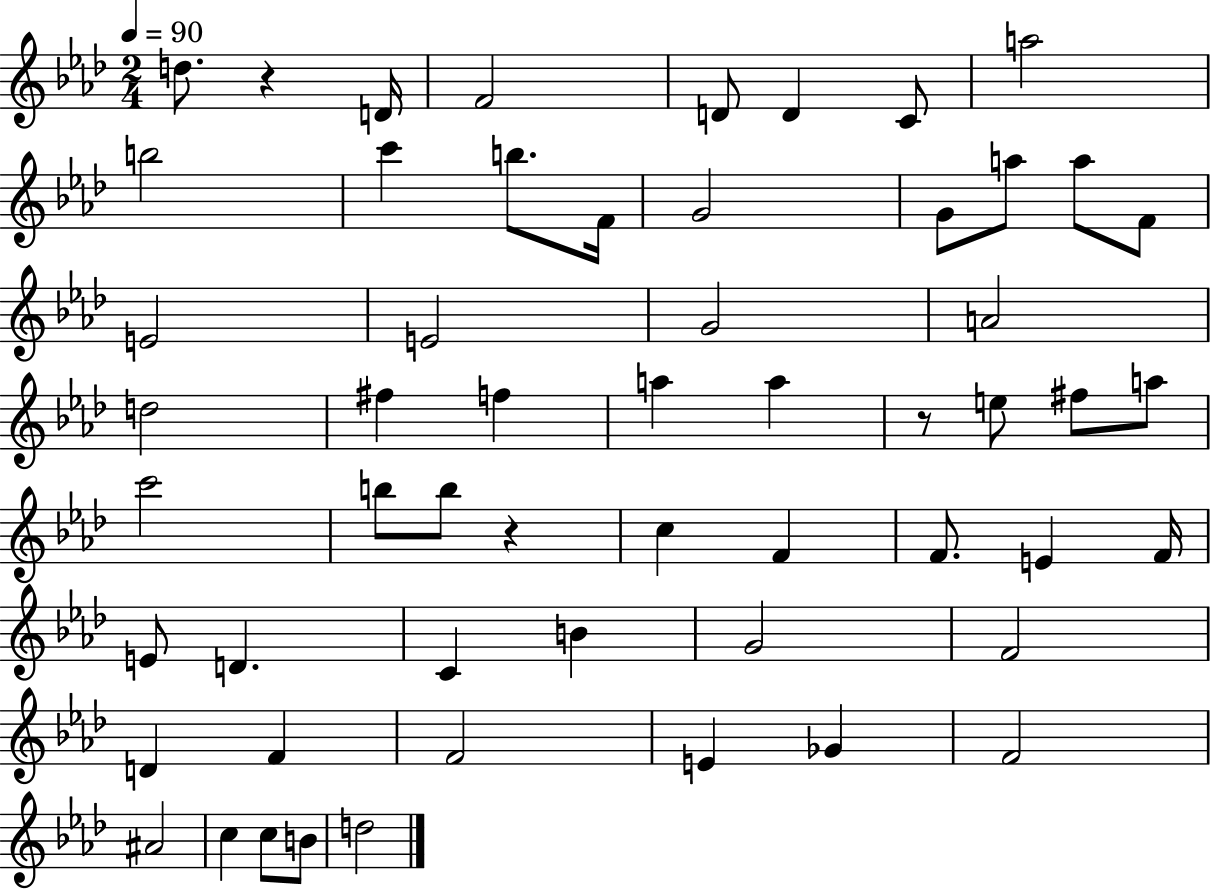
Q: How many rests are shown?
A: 3